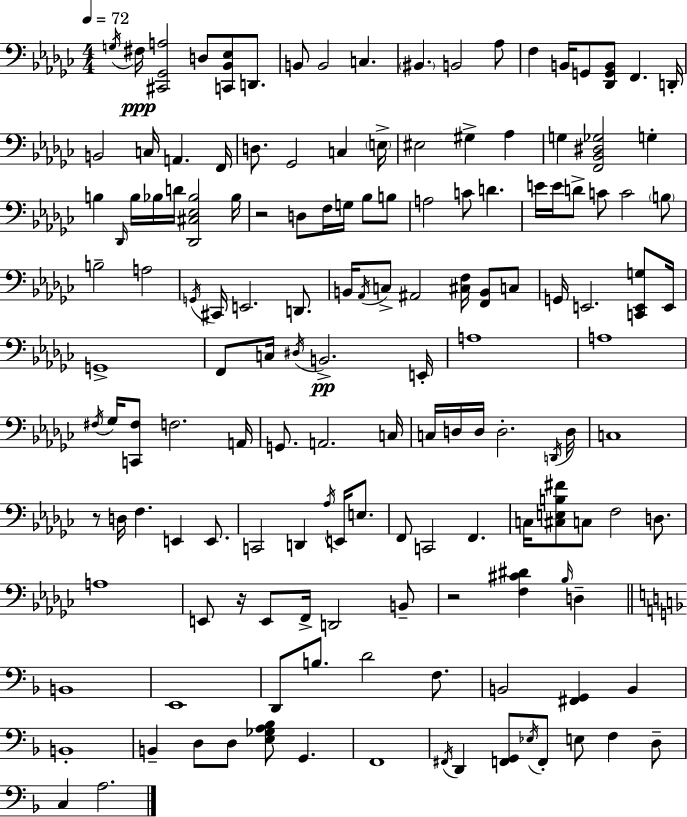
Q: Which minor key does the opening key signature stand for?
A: Eb minor